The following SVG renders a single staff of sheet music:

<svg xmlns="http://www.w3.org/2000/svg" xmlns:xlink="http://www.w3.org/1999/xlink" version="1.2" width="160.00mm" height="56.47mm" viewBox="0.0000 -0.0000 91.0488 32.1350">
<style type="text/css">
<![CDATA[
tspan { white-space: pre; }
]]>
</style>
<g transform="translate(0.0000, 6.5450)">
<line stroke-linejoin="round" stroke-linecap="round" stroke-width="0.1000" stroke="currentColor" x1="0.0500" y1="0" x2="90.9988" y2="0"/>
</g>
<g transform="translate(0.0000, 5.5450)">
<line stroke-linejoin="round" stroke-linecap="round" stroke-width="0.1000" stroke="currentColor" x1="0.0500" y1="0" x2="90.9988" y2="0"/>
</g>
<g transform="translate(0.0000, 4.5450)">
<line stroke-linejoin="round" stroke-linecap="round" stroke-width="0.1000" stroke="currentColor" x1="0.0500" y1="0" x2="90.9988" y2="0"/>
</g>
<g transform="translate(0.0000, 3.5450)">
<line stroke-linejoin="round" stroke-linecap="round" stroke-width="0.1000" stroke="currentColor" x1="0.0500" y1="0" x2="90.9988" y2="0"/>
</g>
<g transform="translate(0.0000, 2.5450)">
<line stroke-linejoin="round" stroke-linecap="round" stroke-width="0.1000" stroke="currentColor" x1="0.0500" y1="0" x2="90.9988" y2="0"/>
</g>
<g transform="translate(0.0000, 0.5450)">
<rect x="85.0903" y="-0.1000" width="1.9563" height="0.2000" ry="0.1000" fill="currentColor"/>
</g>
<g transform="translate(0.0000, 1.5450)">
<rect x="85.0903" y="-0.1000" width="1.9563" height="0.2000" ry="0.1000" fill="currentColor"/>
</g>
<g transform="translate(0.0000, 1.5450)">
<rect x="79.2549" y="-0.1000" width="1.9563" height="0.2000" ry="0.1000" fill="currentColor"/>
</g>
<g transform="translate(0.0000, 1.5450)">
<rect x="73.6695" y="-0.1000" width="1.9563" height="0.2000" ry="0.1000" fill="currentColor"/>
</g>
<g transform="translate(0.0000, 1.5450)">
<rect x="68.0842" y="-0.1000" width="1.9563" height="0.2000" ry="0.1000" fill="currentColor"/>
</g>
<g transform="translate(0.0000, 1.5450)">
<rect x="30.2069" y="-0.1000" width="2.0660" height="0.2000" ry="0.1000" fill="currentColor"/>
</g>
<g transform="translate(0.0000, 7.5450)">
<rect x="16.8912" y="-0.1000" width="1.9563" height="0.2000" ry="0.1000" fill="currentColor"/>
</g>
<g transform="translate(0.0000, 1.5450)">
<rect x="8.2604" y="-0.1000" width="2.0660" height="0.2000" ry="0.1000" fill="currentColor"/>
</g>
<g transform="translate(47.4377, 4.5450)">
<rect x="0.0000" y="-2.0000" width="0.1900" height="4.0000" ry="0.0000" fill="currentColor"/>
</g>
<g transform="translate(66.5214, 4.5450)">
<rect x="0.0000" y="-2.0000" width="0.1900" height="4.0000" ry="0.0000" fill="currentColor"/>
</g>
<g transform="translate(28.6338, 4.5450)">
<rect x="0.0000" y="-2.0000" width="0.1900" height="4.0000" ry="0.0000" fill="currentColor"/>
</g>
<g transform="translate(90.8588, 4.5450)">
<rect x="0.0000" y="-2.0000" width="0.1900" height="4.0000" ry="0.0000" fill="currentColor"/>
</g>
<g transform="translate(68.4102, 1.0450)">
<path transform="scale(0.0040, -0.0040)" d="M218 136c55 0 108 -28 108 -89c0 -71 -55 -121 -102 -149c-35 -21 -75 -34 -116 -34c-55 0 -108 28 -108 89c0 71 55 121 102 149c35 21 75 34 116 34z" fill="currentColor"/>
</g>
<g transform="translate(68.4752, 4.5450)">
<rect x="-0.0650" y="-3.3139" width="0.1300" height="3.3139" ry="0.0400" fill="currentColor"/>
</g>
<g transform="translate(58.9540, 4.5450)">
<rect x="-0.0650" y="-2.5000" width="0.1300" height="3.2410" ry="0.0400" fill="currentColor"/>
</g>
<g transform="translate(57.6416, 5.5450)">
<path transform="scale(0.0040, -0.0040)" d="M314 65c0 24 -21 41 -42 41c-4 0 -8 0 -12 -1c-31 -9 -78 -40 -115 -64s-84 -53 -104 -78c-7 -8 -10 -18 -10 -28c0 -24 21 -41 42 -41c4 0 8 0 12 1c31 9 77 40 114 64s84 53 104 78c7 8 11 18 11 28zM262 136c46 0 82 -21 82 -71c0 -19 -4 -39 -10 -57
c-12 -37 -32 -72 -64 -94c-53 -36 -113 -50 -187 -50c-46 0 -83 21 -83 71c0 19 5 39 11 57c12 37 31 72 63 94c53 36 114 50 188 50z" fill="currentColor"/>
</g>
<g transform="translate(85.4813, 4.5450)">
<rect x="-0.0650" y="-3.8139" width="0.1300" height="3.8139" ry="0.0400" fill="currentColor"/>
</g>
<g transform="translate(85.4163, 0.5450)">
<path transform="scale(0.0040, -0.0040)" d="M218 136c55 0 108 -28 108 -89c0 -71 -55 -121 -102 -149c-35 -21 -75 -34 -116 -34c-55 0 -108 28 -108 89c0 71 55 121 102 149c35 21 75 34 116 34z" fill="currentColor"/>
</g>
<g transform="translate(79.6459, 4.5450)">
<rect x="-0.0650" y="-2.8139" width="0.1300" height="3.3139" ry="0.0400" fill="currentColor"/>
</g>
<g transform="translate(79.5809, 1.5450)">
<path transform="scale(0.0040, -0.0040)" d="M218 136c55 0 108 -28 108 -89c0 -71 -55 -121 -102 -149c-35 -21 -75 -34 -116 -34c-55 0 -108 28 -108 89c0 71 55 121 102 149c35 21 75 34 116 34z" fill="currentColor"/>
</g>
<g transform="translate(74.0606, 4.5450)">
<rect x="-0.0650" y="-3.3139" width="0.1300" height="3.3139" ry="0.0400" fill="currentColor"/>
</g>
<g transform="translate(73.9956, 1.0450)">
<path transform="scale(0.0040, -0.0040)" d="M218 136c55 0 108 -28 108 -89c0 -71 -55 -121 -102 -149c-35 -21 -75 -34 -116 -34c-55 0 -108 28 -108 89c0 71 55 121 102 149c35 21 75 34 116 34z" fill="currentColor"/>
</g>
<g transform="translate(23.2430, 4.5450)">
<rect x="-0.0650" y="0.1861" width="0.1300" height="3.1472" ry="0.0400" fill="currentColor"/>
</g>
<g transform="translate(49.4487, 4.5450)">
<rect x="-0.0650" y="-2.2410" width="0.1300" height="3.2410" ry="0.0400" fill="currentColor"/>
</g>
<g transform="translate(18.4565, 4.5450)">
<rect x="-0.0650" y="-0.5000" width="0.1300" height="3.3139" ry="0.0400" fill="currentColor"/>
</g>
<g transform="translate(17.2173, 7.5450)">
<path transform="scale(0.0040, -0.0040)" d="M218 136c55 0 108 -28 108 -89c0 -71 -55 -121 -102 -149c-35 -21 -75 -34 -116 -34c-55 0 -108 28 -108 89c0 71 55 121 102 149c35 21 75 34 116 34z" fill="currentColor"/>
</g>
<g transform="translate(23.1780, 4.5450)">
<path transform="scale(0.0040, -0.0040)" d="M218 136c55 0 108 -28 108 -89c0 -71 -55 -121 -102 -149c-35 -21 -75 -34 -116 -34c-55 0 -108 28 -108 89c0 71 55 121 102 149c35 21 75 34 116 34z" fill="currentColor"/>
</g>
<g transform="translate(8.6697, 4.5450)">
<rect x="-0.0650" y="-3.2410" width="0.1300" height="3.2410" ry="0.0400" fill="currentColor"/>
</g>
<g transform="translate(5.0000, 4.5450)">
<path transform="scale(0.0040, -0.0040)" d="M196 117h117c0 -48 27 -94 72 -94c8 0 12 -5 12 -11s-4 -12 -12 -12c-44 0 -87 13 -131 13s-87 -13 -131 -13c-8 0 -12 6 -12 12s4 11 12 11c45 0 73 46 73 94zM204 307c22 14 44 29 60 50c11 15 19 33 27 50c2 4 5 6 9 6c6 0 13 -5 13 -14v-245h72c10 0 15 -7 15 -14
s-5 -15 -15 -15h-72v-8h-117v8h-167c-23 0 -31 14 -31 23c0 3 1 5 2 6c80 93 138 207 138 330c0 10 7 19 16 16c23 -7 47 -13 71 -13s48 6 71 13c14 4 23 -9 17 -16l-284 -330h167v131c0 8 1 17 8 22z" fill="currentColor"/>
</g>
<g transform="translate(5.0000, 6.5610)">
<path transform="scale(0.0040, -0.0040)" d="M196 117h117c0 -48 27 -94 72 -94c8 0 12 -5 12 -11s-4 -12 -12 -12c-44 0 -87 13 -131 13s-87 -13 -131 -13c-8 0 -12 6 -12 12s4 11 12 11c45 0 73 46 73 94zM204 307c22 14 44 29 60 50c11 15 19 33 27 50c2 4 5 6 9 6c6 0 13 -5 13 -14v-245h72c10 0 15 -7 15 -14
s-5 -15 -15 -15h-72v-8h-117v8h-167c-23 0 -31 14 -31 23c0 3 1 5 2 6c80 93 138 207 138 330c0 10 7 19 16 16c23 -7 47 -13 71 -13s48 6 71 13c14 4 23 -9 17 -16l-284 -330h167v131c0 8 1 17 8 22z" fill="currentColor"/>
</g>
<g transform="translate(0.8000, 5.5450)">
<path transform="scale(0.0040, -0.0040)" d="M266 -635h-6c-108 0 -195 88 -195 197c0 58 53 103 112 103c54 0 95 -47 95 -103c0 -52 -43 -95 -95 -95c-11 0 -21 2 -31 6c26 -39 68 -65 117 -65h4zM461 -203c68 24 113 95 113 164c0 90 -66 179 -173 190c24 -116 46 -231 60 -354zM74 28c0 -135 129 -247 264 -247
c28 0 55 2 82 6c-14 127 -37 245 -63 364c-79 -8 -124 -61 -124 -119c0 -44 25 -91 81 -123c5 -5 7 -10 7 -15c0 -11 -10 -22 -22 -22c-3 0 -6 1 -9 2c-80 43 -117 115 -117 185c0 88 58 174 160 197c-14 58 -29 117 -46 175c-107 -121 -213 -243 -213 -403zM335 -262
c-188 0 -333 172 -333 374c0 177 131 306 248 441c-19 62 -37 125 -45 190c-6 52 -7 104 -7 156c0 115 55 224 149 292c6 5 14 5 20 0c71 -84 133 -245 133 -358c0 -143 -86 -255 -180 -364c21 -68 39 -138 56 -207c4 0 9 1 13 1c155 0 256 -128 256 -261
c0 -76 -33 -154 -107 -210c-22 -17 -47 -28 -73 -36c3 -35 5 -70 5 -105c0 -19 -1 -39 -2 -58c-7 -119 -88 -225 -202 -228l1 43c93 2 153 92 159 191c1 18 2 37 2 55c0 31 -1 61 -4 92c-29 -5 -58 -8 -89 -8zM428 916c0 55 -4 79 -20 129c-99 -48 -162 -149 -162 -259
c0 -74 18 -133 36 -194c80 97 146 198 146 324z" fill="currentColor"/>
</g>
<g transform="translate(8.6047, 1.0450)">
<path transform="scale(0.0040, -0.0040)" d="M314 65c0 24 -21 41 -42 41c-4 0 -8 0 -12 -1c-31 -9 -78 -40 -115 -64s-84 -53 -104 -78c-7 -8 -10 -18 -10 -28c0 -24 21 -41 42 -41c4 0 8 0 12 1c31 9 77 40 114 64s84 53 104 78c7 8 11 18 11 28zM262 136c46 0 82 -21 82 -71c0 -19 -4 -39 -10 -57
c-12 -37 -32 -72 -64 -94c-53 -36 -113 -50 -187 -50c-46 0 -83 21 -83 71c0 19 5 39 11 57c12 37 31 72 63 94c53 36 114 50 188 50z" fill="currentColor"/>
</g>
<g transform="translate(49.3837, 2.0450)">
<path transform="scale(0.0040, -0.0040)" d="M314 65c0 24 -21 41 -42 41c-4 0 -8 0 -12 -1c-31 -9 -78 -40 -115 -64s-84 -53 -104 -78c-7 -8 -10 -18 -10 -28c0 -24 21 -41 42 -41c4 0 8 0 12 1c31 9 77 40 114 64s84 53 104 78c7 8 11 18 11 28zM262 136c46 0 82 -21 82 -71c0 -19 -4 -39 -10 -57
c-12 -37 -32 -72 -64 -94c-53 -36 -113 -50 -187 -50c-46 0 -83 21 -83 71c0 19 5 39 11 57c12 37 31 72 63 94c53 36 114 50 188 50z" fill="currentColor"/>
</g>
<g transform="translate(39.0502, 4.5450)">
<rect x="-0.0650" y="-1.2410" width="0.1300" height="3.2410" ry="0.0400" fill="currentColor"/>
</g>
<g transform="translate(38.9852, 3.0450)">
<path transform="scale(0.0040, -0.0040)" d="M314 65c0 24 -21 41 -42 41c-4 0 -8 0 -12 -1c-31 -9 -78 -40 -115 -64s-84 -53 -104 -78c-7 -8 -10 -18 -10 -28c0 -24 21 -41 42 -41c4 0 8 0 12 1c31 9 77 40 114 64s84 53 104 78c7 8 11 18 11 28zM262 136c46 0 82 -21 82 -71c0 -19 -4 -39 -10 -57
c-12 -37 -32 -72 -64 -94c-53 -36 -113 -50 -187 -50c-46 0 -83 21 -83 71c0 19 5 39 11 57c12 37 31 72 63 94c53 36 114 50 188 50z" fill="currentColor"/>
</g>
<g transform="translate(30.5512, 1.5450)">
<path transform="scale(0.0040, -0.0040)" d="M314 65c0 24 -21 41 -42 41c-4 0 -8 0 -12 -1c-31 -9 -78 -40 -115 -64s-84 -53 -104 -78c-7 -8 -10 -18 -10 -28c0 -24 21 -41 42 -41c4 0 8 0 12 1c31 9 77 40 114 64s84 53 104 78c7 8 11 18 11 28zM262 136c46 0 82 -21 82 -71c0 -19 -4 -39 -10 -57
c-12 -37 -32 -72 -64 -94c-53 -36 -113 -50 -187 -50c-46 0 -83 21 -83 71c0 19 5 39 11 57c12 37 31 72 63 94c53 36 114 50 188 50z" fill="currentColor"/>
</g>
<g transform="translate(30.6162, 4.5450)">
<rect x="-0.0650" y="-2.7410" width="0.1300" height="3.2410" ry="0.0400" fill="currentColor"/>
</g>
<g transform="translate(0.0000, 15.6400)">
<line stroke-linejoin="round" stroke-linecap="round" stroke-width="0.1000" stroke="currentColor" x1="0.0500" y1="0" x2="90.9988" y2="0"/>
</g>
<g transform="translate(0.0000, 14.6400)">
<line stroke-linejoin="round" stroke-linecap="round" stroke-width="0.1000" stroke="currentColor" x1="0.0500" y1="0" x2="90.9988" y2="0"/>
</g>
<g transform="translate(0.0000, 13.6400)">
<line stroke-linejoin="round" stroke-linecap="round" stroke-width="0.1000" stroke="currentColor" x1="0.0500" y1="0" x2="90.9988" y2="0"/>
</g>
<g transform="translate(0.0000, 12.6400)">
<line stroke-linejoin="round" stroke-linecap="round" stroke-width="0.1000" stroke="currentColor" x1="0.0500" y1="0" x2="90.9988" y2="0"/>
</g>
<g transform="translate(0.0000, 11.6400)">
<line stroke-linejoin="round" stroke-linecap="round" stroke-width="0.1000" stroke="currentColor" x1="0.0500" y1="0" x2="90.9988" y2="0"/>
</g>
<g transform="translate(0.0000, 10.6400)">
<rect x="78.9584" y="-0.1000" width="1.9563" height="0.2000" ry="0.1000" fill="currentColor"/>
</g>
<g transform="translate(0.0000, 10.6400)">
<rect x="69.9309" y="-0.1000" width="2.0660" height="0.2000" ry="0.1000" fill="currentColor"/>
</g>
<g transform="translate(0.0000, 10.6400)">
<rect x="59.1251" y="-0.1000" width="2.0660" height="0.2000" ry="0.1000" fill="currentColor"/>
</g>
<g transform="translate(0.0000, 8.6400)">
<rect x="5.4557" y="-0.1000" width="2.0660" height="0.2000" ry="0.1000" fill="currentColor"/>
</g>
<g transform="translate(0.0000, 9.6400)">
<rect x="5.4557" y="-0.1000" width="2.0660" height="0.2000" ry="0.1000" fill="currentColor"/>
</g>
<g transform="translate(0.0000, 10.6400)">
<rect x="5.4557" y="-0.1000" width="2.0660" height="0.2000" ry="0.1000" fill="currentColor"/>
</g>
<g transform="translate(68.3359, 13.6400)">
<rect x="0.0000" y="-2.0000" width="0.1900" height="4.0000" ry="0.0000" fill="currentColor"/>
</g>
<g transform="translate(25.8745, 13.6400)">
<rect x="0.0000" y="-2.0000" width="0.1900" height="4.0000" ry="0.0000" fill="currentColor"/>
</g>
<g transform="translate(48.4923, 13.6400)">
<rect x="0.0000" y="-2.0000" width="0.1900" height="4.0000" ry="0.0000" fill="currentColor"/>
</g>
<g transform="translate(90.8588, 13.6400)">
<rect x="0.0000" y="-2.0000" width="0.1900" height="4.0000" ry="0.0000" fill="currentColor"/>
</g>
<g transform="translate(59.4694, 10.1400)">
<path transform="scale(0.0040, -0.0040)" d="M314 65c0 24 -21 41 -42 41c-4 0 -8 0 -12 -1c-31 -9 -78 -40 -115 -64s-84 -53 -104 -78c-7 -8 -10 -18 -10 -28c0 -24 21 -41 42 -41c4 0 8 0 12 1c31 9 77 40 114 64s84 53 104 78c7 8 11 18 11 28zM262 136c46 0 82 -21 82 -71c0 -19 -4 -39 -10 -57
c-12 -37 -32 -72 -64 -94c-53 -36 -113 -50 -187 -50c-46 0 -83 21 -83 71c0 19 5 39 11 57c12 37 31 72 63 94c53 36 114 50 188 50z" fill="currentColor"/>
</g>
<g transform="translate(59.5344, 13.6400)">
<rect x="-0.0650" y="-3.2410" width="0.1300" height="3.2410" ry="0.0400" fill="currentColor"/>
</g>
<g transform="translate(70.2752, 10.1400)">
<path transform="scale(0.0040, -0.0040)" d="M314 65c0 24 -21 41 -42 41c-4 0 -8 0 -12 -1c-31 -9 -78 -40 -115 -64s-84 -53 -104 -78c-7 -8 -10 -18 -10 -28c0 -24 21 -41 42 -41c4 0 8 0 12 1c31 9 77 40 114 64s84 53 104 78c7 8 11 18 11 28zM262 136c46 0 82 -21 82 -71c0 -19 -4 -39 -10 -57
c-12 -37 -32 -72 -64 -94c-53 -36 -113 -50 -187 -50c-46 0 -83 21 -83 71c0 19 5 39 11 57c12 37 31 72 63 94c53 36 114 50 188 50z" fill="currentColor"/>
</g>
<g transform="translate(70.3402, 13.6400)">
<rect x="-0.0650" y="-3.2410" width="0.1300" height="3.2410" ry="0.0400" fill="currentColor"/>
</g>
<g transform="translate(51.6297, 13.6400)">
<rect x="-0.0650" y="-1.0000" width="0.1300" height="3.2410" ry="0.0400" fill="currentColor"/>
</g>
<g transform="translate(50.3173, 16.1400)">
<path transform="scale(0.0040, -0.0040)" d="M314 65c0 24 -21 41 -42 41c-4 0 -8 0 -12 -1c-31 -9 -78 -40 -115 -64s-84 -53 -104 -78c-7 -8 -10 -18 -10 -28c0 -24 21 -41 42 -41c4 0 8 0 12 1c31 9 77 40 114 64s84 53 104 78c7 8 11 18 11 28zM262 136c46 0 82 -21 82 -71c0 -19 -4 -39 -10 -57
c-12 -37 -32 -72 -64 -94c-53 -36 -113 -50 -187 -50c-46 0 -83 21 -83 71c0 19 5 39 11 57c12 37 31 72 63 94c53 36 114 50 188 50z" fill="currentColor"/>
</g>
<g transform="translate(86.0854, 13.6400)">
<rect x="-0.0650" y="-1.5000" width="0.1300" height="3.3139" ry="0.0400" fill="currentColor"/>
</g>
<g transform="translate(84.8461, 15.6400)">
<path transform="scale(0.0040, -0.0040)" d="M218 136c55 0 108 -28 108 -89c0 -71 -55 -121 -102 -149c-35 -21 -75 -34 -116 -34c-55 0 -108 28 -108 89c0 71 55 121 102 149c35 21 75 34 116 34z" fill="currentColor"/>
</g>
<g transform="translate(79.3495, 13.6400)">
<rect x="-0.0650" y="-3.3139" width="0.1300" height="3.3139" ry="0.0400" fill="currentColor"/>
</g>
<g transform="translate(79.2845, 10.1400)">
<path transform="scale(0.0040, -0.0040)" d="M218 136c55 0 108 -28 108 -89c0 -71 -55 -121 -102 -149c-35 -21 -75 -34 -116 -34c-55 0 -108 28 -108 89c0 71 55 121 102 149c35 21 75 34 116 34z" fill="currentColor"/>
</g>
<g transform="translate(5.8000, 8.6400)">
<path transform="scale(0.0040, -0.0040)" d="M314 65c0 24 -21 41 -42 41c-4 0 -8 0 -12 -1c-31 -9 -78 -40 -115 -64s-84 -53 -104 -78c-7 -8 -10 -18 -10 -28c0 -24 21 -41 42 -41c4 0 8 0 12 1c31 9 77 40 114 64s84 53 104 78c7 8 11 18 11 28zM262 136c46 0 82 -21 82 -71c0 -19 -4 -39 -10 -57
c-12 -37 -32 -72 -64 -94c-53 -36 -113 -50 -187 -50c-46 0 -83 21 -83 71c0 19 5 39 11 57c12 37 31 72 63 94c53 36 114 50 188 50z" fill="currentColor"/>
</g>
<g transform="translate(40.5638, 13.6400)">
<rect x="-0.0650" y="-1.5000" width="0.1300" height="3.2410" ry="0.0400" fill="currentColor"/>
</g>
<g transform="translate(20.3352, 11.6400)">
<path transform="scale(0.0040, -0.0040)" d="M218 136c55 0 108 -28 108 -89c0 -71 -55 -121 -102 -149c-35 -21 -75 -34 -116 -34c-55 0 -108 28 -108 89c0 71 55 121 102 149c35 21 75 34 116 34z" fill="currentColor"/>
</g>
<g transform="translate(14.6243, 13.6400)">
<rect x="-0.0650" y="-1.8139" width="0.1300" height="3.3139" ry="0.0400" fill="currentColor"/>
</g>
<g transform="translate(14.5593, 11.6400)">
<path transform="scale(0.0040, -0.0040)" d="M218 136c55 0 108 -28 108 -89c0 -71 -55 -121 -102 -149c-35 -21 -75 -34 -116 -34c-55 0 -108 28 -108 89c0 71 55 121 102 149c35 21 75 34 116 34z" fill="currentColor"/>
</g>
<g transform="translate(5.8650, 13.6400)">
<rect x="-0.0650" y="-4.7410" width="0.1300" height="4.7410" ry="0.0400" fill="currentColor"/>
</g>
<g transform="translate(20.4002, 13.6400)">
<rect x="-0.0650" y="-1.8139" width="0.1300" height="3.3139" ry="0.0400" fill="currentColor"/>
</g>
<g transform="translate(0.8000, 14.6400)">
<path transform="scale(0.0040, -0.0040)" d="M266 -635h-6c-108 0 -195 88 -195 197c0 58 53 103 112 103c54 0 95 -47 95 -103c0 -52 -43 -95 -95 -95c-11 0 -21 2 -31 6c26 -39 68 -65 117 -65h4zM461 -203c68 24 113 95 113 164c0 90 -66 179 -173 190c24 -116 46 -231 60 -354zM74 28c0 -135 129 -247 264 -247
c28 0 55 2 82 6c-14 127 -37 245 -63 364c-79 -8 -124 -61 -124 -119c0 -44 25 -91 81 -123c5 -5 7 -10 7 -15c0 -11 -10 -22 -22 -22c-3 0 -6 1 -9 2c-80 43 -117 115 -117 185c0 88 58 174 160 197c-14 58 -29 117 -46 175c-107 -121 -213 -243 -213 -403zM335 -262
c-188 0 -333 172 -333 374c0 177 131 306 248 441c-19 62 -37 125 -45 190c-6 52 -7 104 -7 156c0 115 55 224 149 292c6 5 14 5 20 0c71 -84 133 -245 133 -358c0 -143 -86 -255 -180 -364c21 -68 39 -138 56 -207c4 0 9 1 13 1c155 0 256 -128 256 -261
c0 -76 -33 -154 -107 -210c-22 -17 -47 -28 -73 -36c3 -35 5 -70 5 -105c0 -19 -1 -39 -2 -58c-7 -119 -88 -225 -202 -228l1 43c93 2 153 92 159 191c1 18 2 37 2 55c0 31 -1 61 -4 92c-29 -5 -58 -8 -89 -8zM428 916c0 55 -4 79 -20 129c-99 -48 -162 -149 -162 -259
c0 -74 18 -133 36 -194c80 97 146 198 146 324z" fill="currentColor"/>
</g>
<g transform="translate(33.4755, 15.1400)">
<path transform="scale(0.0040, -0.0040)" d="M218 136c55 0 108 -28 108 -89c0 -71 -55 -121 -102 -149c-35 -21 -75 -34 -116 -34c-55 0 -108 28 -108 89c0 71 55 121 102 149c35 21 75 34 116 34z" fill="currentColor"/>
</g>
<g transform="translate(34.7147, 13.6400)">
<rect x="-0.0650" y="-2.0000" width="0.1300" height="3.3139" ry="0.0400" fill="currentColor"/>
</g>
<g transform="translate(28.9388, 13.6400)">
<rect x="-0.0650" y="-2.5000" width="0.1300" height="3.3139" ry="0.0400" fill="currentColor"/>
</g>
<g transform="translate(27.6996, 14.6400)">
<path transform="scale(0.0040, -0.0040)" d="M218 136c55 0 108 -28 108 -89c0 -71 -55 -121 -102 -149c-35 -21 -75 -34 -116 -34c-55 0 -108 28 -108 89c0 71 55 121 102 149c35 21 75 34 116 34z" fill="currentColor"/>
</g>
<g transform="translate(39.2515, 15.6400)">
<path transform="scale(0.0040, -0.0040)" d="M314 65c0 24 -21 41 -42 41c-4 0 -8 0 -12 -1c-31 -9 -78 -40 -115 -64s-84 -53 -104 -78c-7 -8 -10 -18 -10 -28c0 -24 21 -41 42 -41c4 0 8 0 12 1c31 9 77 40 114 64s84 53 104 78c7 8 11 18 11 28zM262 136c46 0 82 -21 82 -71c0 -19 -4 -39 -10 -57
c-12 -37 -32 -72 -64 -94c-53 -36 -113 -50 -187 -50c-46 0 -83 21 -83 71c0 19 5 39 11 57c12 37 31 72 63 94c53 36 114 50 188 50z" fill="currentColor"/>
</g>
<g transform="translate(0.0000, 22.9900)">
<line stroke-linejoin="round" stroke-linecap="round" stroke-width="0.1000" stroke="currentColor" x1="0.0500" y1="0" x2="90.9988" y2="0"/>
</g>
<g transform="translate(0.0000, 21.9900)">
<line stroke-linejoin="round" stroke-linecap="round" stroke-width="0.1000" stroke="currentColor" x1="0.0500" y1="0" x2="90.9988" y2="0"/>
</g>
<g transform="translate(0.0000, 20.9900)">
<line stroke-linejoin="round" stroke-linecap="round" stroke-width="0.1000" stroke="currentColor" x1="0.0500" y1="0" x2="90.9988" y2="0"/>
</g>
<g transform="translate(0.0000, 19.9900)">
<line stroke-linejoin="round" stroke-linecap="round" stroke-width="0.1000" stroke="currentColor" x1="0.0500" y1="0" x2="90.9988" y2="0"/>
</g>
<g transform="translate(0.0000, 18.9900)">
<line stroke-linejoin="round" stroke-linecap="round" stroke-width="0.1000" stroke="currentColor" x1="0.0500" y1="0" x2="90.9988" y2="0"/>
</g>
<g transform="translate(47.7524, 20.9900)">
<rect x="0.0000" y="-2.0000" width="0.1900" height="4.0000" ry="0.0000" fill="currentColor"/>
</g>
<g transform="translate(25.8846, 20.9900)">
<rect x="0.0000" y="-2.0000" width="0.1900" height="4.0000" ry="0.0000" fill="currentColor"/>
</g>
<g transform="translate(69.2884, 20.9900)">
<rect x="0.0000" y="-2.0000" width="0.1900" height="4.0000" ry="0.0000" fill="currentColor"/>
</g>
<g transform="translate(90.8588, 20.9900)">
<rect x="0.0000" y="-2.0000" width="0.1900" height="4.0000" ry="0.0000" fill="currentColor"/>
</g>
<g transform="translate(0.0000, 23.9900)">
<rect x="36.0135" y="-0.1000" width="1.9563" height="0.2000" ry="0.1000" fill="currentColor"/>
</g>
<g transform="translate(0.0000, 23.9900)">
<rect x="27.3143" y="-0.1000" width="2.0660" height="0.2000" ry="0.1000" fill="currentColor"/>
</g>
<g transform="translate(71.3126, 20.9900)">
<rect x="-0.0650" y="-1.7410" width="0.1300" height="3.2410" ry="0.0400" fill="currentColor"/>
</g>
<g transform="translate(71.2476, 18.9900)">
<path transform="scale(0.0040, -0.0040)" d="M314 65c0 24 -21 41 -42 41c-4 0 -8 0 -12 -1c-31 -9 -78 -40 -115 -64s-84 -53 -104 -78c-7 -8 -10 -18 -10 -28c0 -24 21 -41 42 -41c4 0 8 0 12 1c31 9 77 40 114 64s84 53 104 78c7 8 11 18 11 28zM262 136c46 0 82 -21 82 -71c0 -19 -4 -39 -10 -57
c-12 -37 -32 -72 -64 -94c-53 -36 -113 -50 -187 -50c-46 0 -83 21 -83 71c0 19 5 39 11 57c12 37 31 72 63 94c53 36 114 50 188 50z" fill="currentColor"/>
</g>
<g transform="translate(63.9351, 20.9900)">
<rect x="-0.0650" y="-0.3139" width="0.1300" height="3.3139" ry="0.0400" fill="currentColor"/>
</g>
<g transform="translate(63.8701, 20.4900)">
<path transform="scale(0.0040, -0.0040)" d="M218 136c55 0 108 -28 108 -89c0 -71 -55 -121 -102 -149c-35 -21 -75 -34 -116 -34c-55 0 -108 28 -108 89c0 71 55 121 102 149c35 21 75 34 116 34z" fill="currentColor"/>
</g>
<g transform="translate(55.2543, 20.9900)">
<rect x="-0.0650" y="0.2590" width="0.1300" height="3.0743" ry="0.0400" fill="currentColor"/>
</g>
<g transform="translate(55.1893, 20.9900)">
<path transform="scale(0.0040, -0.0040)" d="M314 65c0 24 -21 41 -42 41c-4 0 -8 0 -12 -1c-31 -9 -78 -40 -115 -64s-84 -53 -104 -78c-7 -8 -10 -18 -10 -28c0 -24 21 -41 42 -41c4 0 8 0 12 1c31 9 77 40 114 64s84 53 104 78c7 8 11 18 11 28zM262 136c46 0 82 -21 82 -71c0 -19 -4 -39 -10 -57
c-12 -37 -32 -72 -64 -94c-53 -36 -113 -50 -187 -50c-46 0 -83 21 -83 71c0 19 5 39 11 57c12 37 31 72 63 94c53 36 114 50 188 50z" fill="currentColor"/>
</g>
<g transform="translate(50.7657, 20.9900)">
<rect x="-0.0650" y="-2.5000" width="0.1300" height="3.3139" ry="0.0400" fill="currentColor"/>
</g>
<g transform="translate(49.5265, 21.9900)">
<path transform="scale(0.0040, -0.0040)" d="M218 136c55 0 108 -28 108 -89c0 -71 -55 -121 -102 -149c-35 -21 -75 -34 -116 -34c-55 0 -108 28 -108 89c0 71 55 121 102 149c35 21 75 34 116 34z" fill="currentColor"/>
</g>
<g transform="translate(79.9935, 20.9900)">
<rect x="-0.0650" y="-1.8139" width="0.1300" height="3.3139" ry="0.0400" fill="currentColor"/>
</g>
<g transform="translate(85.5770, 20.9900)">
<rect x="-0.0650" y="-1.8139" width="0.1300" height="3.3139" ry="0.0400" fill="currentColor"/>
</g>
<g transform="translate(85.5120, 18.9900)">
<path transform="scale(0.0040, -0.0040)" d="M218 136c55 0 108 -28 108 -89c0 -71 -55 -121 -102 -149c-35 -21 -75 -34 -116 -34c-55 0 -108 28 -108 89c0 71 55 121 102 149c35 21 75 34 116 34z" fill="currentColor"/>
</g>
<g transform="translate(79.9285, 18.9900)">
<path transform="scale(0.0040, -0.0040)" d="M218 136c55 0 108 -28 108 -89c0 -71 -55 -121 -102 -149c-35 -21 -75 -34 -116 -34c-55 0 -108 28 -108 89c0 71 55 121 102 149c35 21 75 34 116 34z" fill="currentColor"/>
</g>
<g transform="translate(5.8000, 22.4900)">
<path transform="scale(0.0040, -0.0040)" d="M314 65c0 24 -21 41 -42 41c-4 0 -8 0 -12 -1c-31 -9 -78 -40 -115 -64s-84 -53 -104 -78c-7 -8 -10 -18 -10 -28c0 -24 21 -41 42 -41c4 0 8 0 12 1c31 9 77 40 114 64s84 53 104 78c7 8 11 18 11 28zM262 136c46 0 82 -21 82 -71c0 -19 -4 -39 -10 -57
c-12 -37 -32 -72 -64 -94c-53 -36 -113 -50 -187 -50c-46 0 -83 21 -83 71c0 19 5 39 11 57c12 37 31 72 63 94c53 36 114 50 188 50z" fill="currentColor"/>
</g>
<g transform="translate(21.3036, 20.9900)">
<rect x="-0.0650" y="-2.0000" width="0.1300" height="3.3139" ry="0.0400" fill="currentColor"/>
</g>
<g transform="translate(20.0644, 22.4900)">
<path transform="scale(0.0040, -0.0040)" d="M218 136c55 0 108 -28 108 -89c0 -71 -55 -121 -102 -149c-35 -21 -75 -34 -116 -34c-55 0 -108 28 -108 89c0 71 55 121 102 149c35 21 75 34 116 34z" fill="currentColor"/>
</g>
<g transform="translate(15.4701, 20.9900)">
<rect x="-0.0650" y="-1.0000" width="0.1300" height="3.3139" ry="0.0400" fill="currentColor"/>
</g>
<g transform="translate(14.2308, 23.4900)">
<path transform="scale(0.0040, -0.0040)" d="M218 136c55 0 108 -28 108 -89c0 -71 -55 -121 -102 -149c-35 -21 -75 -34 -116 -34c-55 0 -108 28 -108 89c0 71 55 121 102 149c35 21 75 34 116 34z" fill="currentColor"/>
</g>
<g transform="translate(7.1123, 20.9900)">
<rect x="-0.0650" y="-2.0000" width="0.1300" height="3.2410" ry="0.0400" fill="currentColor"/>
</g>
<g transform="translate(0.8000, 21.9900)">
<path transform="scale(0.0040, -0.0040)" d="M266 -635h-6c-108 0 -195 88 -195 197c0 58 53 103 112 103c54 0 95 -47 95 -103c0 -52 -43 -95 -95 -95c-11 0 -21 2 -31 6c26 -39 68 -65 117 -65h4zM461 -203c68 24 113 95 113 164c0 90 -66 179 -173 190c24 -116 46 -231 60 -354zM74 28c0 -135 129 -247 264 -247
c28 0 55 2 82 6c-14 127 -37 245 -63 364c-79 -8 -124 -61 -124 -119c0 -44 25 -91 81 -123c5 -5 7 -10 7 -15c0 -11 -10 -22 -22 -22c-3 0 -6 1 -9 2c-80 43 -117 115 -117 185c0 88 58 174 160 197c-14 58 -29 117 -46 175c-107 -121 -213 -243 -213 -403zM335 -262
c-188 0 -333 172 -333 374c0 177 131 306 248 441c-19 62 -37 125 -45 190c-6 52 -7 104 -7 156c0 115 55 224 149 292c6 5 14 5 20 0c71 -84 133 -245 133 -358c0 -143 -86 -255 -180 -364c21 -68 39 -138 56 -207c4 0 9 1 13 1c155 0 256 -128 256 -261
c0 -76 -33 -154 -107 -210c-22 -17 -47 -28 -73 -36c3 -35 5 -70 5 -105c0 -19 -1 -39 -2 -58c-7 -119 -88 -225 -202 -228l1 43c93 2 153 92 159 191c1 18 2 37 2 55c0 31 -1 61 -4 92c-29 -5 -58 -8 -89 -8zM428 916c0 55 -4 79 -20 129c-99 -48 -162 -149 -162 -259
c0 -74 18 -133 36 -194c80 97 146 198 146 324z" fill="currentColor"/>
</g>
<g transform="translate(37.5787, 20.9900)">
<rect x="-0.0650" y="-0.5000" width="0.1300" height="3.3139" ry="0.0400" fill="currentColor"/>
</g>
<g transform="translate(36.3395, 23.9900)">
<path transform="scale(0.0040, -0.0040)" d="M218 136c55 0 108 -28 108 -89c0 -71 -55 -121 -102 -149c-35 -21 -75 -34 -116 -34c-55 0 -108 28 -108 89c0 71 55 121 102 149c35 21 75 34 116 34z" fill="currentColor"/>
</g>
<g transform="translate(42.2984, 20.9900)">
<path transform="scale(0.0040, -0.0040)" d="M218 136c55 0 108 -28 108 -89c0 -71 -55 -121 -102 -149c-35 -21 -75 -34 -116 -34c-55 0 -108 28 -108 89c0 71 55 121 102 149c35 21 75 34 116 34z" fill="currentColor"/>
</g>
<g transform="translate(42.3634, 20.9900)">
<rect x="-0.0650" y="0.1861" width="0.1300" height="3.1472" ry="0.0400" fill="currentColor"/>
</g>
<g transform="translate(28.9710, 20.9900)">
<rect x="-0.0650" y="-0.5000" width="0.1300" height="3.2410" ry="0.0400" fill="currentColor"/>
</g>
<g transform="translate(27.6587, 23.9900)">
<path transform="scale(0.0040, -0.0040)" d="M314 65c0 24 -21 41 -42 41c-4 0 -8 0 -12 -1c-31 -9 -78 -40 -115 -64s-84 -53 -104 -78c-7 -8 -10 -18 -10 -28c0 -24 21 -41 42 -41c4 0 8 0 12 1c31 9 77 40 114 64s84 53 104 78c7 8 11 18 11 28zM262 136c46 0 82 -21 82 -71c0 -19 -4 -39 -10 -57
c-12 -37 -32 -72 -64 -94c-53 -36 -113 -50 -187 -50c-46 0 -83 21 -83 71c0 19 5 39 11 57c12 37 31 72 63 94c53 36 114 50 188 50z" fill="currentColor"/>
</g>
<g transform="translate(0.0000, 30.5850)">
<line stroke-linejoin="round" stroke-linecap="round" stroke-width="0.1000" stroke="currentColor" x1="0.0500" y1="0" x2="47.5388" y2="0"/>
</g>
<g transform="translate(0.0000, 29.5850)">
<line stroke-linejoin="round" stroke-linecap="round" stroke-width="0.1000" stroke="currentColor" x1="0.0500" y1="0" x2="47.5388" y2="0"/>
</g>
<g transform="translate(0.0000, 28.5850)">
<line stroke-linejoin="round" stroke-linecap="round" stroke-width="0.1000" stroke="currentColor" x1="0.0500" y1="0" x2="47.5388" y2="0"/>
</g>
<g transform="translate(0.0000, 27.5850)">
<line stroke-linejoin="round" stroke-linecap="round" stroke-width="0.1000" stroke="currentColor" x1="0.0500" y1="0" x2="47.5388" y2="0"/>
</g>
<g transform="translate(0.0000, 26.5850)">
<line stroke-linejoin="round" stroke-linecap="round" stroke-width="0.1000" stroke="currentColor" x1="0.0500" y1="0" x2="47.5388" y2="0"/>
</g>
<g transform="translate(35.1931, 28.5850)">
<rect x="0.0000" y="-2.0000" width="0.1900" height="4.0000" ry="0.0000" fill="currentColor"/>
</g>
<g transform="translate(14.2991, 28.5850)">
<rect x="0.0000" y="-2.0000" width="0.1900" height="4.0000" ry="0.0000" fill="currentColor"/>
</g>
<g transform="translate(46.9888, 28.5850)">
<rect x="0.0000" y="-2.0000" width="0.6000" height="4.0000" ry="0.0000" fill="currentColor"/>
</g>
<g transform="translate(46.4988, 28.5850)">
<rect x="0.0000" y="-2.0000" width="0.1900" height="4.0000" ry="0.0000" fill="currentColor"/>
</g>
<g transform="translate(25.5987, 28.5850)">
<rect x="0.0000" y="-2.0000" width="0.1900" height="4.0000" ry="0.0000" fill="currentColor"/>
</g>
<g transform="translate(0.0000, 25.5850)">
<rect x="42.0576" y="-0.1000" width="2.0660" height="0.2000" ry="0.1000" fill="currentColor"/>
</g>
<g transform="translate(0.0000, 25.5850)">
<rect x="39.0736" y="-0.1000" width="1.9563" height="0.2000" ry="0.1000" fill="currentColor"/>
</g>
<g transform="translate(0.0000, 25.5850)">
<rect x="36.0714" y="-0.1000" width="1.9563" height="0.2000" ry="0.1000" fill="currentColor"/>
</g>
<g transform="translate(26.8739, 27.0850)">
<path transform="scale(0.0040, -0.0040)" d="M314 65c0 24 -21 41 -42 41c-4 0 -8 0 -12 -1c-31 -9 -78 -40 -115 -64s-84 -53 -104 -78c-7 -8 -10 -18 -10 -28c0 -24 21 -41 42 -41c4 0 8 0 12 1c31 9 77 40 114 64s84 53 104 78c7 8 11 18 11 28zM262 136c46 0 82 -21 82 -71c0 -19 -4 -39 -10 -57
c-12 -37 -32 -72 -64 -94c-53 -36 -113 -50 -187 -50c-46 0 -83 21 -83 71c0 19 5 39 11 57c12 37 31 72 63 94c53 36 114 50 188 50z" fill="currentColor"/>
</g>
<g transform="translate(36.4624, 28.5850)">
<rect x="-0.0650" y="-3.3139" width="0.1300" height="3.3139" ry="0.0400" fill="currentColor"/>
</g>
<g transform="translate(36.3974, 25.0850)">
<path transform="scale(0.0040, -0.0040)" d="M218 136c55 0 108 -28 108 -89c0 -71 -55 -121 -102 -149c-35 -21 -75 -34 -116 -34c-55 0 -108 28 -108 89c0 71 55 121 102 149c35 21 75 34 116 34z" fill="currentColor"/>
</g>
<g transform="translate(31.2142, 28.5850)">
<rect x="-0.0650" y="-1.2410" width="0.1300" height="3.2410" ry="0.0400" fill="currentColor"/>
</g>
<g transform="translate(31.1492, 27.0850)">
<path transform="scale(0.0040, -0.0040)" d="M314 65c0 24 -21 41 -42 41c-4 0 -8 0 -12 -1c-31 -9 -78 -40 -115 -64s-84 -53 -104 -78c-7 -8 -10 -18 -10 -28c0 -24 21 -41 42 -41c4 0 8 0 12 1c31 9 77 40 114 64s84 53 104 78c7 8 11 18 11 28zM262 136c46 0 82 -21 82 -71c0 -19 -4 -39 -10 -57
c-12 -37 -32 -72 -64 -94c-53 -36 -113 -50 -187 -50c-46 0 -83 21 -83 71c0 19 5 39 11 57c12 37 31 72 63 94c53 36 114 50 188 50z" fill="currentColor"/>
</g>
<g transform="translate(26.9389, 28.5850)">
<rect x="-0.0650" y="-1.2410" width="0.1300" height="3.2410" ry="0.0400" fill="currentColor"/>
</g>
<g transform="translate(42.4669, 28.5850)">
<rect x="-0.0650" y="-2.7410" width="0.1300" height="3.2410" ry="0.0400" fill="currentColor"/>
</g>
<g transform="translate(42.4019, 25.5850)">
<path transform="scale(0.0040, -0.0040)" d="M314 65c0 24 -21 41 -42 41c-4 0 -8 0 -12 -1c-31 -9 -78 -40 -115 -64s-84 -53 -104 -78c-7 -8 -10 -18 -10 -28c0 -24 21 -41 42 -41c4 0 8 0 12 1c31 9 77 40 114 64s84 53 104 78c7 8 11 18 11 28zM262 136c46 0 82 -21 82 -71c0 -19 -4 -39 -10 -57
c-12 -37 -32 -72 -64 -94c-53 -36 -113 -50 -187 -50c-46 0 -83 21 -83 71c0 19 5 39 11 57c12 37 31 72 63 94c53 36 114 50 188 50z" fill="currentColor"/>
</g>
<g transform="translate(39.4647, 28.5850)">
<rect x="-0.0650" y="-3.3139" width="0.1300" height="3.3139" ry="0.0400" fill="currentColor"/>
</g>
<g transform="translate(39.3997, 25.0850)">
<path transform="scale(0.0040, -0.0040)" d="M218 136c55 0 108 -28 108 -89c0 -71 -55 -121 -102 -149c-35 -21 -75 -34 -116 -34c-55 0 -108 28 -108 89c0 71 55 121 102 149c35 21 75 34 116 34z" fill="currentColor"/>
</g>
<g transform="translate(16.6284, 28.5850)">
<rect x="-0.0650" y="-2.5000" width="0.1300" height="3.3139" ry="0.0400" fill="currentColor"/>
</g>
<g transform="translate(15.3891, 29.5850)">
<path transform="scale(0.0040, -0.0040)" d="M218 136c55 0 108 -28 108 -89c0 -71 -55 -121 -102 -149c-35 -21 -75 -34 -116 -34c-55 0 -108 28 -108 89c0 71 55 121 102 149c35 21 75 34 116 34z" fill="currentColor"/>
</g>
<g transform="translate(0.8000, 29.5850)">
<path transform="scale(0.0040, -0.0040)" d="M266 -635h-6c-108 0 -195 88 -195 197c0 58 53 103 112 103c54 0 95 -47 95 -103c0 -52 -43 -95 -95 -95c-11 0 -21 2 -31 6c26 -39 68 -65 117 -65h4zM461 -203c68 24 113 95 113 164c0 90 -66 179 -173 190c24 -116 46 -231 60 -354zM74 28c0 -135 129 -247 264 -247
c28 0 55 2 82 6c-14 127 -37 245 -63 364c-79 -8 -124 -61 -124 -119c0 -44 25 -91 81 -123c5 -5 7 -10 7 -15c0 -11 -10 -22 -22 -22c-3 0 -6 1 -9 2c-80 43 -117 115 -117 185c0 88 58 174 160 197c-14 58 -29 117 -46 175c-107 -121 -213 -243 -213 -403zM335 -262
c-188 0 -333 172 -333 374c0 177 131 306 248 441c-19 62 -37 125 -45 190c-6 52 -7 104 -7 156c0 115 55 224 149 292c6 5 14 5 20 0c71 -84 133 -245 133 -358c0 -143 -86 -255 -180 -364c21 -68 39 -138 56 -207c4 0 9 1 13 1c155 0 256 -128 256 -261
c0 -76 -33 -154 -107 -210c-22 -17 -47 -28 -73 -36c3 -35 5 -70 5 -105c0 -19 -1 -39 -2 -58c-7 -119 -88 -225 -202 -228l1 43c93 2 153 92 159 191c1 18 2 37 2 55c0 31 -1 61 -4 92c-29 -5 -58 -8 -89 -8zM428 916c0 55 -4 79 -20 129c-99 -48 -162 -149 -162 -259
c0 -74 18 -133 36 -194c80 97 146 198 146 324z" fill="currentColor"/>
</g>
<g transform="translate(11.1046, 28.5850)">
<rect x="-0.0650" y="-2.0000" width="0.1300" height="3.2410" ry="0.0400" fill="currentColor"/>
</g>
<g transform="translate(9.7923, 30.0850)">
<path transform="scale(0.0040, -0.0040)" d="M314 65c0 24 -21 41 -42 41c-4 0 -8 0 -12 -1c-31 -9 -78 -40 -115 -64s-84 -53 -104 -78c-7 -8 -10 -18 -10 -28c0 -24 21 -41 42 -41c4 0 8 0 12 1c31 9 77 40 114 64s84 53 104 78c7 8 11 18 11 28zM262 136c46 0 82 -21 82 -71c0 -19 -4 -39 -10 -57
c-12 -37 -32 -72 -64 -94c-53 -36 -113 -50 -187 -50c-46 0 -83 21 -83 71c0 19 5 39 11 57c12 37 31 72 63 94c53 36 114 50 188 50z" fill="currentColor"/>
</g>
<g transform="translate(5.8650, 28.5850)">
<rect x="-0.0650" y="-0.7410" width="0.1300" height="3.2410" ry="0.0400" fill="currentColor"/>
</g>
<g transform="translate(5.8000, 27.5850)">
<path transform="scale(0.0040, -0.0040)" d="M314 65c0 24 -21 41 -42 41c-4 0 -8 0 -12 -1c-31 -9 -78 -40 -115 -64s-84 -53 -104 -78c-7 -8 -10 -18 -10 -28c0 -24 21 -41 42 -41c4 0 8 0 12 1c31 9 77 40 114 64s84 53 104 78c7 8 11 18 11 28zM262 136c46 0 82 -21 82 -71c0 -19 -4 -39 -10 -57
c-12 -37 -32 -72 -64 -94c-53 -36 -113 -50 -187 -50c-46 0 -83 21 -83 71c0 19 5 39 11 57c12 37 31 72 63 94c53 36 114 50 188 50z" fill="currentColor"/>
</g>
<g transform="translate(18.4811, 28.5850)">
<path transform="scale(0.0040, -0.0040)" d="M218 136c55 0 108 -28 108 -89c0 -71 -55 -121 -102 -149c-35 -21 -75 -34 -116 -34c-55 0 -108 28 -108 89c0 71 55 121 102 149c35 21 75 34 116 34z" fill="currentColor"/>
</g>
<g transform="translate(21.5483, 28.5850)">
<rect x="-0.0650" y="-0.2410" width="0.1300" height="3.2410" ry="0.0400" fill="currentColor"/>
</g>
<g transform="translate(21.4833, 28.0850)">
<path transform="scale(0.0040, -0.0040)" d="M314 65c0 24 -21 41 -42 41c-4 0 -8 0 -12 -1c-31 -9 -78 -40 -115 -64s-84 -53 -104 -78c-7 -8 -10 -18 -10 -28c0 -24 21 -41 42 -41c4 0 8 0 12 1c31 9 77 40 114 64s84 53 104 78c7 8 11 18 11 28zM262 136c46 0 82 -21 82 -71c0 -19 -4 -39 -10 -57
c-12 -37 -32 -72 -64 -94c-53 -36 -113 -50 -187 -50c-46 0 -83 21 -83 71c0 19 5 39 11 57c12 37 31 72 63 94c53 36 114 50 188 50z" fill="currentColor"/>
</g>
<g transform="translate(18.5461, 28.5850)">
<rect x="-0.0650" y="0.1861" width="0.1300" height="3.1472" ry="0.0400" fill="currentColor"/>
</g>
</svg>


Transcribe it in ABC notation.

X:1
T:
M:4/4
L:1/8
K:C
b4 C2 B2 | a4 e4 | g4 G4 | b2 b2 a2 c'2 |
e'4 f2 f2 | G2 F2 E4 | D4 b4 | b4 b2 E2 |
F4 D2 F2 | C4 C2 B2 | G2 B4 c2 | f4 f2 f2 |
d4 F4 | G2 B2 c4 | e4 e4 | b2 b2 a4 |]